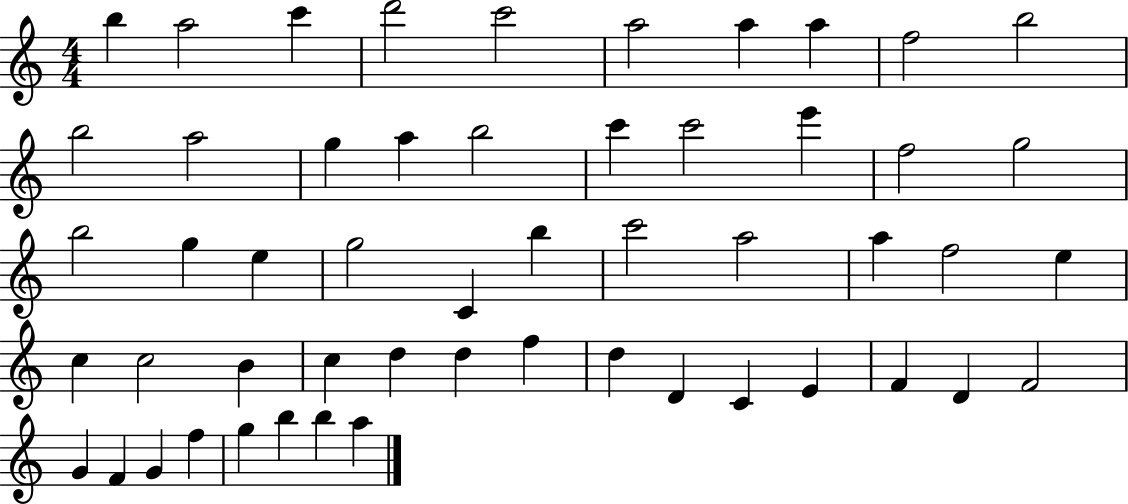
B5/q A5/h C6/q D6/h C6/h A5/h A5/q A5/q F5/h B5/h B5/h A5/h G5/q A5/q B5/h C6/q C6/h E6/q F5/h G5/h B5/h G5/q E5/q G5/h C4/q B5/q C6/h A5/h A5/q F5/h E5/q C5/q C5/h B4/q C5/q D5/q D5/q F5/q D5/q D4/q C4/q E4/q F4/q D4/q F4/h G4/q F4/q G4/q F5/q G5/q B5/q B5/q A5/q